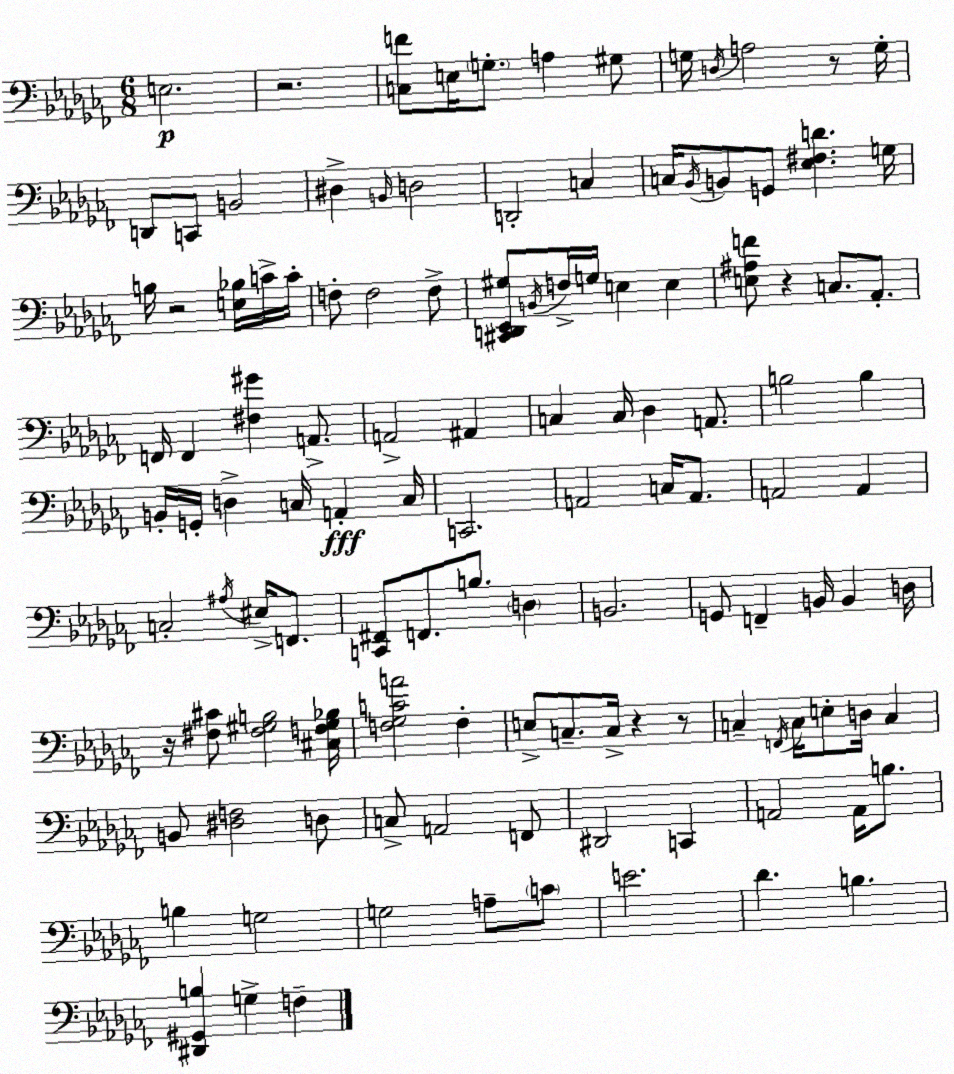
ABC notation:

X:1
T:
M:6/8
L:1/8
K:Abm clef=bass
!p!=E,6 | z6 | [=C,=F] =E,/2 .=G,3/2 =A,2 ^G, | =G,/2 {/=D,/2} =A,4 z .=G,/2 |
=D,, =C,, =B,,4 | !accent!^D,2 {=B,,/2} =D,4 | .=D,,4 =C,2 | =C,/2 {/B,,/2} =B,, =G,, [E,^F,=D]3 =G,/2 |
=B,/2 z4 [=E,_B,]/2 !accent!=C/2 .=C/2 | .=F, =F,4 !accent!=F, | [^C,,=D,,E,,^G,] {/=B,,/2} !accent!=F,/2 =G,/2 =E,2 =E,2 | [=E,^A,=F] z2 =C,3/2 ._A,,3/2 |
=F,,/2 =F,,2 [^F,^G]2 !accent!=A,,3/2 | !accent!=A,,4 ^A,,2 | =C,2 =C,/2 D,2 =A,,3/2 | =B,4 =B,2 |
.=B,,/2 .=G,,/2 !accent!=D,2 =C,/2 !fff!.=A,,2 =C,/2 | =C,,6 | =A,,4 =C,/2 =A,,3/2 | =A,,4 =A,,2 |
.=C,4 {/^A,/2} !accent!^E,/2 =F,,3/2 | [=C,,^F,,] =F,,3/2 =B,3/2 =D,2 | =B,,6 | =G,, !tenuto!=F,,2 =B,,/2 =B,,2 =D,/2 |
z/2 [^F,^C] [^F,^G,=B,]4 [^C,=F,^G,_B,]/2 | [=F,G,=C=A]4 .=F,2 | !accent!=E, !tenuto!=C,3/2 !accent!=C,/2 z2 z | !tenuto!=C,2 {/=F,,/2} =C,/2 .=E, =D,/2 =C,2 |
=B,, [^D,=F,]4 =D, | !accent!=C, =A,,4 =F,, | ^D,,4 =C,,2 | =A,,4 =A,,/2 =B,3/2 |
=B,2 =G,4 | =G,4 !tenuto!=A, =C | =E6 | D3 =B,3 |
[^D,,^G,,=B,]2 !accent!=G,2 !tenuto!=F,2 |]